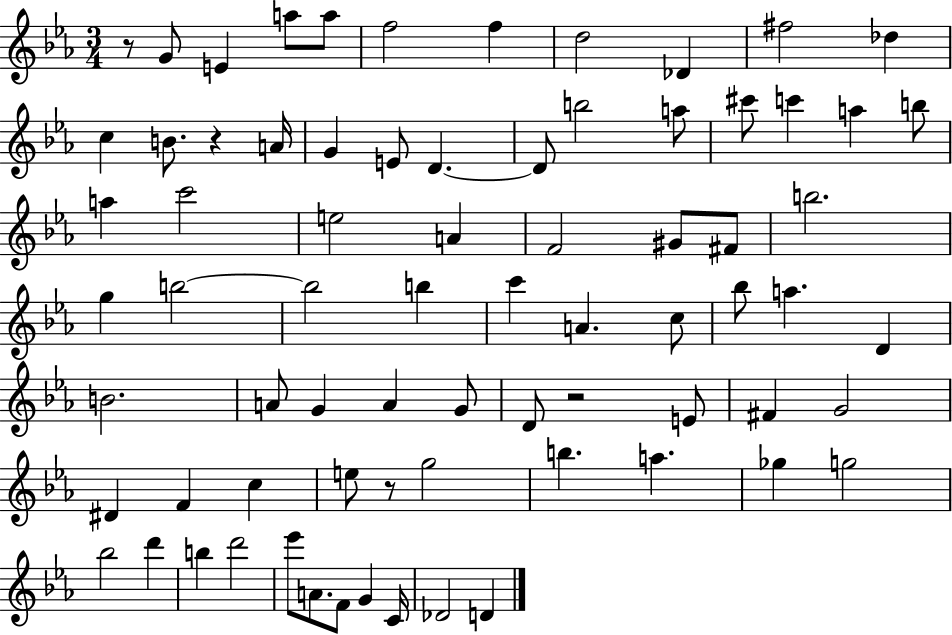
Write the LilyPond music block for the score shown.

{
  \clef treble
  \numericTimeSignature
  \time 3/4
  \key ees \major
  r8 g'8 e'4 a''8 a''8 | f''2 f''4 | d''2 des'4 | fis''2 des''4 | \break c''4 b'8. r4 a'16 | g'4 e'8 d'4.~ | d'8 b''2 a''8 | cis'''8 c'''4 a''4 b''8 | \break a''4 c'''2 | e''2 a'4 | f'2 gis'8 fis'8 | b''2. | \break g''4 b''2~ | b''2 b''4 | c'''4 a'4. c''8 | bes''8 a''4. d'4 | \break b'2. | a'8 g'4 a'4 g'8 | d'8 r2 e'8 | fis'4 g'2 | \break dis'4 f'4 c''4 | e''8 r8 g''2 | b''4. a''4. | ges''4 g''2 | \break bes''2 d'''4 | b''4 d'''2 | ees'''8 a'8. f'8 g'4 c'16 | des'2 d'4 | \break \bar "|."
}